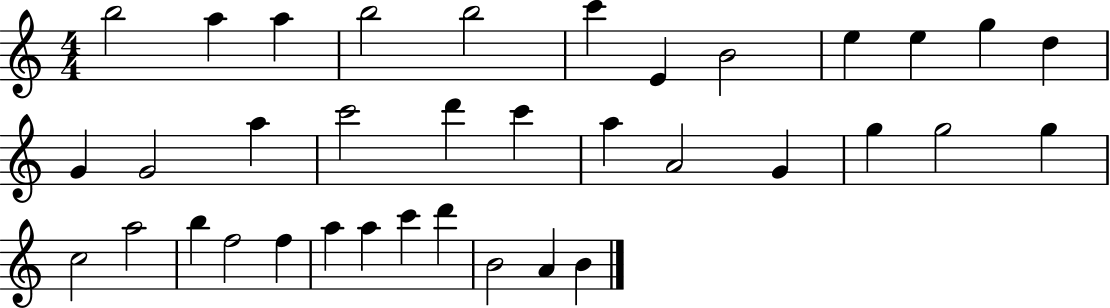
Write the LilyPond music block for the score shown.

{
  \clef treble
  \numericTimeSignature
  \time 4/4
  \key c \major
  b''2 a''4 a''4 | b''2 b''2 | c'''4 e'4 b'2 | e''4 e''4 g''4 d''4 | \break g'4 g'2 a''4 | c'''2 d'''4 c'''4 | a''4 a'2 g'4 | g''4 g''2 g''4 | \break c''2 a''2 | b''4 f''2 f''4 | a''4 a''4 c'''4 d'''4 | b'2 a'4 b'4 | \break \bar "|."
}